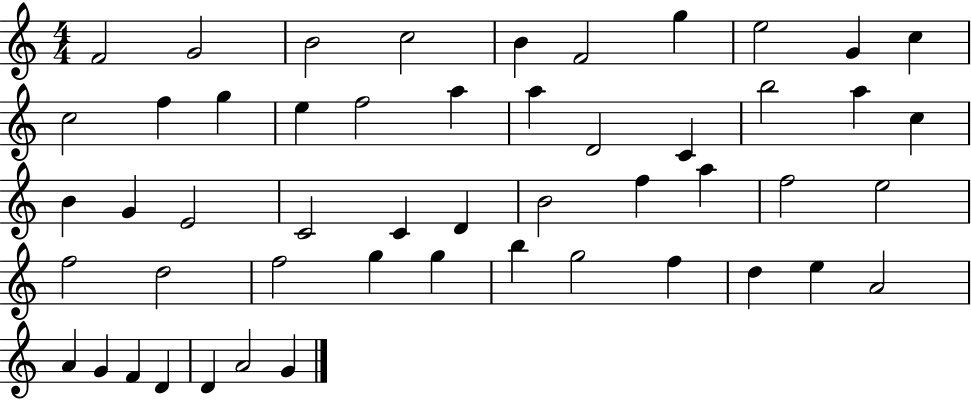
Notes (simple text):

F4/h G4/h B4/h C5/h B4/q F4/h G5/q E5/h G4/q C5/q C5/h F5/q G5/q E5/q F5/h A5/q A5/q D4/h C4/q B5/h A5/q C5/q B4/q G4/q E4/h C4/h C4/q D4/q B4/h F5/q A5/q F5/h E5/h F5/h D5/h F5/h G5/q G5/q B5/q G5/h F5/q D5/q E5/q A4/h A4/q G4/q F4/q D4/q D4/q A4/h G4/q